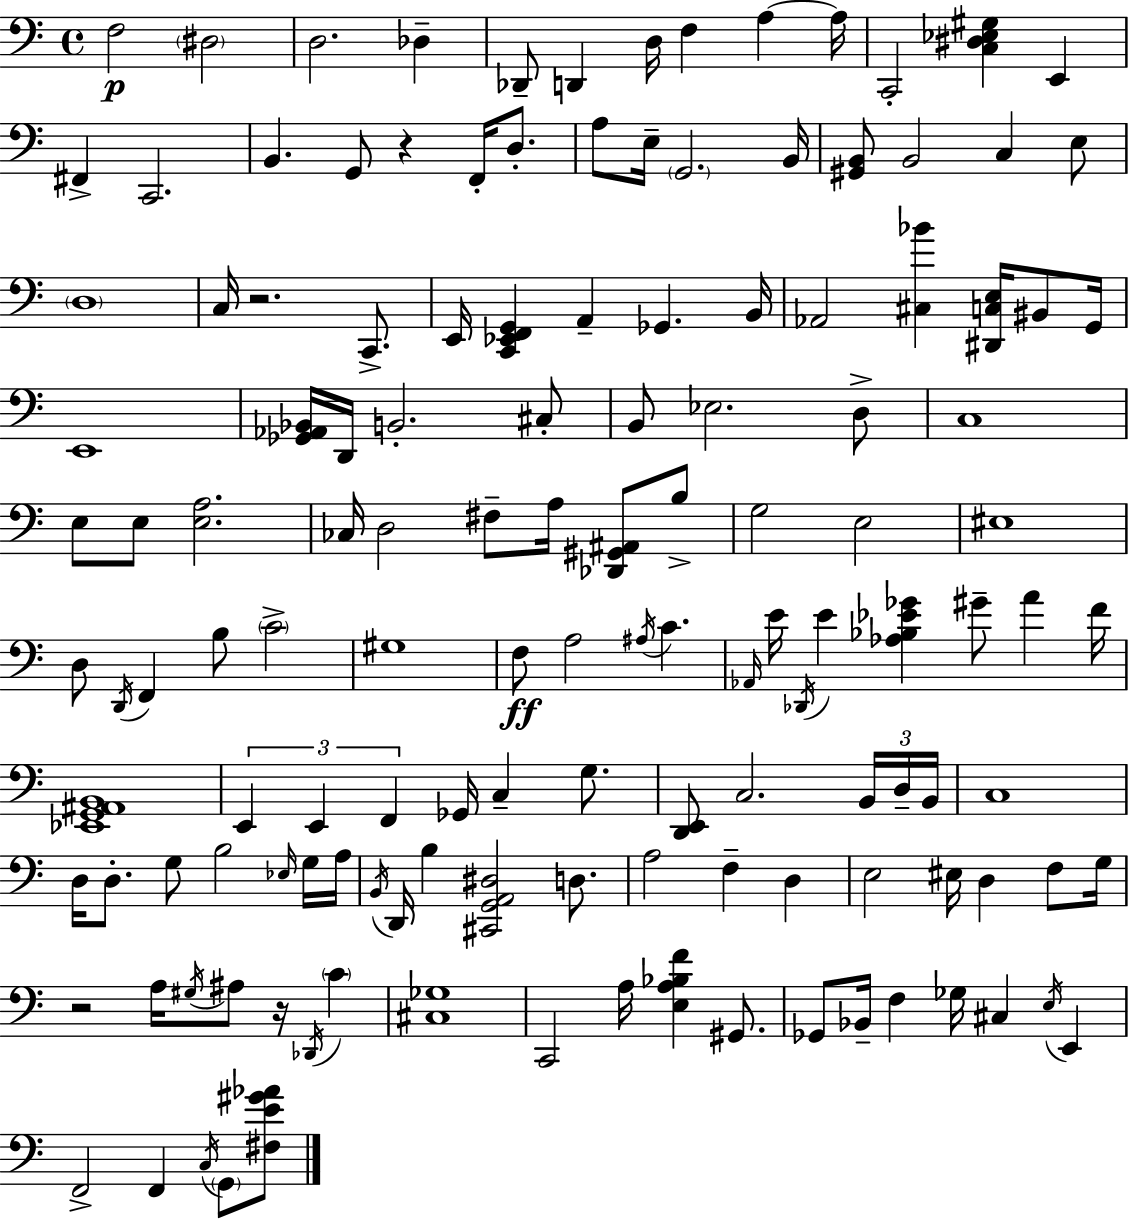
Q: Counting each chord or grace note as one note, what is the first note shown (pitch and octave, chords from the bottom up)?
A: F3